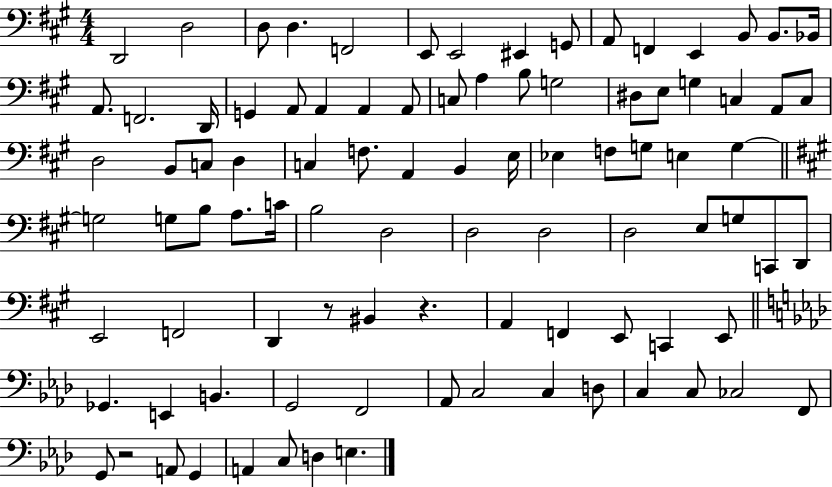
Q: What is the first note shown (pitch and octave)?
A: D2